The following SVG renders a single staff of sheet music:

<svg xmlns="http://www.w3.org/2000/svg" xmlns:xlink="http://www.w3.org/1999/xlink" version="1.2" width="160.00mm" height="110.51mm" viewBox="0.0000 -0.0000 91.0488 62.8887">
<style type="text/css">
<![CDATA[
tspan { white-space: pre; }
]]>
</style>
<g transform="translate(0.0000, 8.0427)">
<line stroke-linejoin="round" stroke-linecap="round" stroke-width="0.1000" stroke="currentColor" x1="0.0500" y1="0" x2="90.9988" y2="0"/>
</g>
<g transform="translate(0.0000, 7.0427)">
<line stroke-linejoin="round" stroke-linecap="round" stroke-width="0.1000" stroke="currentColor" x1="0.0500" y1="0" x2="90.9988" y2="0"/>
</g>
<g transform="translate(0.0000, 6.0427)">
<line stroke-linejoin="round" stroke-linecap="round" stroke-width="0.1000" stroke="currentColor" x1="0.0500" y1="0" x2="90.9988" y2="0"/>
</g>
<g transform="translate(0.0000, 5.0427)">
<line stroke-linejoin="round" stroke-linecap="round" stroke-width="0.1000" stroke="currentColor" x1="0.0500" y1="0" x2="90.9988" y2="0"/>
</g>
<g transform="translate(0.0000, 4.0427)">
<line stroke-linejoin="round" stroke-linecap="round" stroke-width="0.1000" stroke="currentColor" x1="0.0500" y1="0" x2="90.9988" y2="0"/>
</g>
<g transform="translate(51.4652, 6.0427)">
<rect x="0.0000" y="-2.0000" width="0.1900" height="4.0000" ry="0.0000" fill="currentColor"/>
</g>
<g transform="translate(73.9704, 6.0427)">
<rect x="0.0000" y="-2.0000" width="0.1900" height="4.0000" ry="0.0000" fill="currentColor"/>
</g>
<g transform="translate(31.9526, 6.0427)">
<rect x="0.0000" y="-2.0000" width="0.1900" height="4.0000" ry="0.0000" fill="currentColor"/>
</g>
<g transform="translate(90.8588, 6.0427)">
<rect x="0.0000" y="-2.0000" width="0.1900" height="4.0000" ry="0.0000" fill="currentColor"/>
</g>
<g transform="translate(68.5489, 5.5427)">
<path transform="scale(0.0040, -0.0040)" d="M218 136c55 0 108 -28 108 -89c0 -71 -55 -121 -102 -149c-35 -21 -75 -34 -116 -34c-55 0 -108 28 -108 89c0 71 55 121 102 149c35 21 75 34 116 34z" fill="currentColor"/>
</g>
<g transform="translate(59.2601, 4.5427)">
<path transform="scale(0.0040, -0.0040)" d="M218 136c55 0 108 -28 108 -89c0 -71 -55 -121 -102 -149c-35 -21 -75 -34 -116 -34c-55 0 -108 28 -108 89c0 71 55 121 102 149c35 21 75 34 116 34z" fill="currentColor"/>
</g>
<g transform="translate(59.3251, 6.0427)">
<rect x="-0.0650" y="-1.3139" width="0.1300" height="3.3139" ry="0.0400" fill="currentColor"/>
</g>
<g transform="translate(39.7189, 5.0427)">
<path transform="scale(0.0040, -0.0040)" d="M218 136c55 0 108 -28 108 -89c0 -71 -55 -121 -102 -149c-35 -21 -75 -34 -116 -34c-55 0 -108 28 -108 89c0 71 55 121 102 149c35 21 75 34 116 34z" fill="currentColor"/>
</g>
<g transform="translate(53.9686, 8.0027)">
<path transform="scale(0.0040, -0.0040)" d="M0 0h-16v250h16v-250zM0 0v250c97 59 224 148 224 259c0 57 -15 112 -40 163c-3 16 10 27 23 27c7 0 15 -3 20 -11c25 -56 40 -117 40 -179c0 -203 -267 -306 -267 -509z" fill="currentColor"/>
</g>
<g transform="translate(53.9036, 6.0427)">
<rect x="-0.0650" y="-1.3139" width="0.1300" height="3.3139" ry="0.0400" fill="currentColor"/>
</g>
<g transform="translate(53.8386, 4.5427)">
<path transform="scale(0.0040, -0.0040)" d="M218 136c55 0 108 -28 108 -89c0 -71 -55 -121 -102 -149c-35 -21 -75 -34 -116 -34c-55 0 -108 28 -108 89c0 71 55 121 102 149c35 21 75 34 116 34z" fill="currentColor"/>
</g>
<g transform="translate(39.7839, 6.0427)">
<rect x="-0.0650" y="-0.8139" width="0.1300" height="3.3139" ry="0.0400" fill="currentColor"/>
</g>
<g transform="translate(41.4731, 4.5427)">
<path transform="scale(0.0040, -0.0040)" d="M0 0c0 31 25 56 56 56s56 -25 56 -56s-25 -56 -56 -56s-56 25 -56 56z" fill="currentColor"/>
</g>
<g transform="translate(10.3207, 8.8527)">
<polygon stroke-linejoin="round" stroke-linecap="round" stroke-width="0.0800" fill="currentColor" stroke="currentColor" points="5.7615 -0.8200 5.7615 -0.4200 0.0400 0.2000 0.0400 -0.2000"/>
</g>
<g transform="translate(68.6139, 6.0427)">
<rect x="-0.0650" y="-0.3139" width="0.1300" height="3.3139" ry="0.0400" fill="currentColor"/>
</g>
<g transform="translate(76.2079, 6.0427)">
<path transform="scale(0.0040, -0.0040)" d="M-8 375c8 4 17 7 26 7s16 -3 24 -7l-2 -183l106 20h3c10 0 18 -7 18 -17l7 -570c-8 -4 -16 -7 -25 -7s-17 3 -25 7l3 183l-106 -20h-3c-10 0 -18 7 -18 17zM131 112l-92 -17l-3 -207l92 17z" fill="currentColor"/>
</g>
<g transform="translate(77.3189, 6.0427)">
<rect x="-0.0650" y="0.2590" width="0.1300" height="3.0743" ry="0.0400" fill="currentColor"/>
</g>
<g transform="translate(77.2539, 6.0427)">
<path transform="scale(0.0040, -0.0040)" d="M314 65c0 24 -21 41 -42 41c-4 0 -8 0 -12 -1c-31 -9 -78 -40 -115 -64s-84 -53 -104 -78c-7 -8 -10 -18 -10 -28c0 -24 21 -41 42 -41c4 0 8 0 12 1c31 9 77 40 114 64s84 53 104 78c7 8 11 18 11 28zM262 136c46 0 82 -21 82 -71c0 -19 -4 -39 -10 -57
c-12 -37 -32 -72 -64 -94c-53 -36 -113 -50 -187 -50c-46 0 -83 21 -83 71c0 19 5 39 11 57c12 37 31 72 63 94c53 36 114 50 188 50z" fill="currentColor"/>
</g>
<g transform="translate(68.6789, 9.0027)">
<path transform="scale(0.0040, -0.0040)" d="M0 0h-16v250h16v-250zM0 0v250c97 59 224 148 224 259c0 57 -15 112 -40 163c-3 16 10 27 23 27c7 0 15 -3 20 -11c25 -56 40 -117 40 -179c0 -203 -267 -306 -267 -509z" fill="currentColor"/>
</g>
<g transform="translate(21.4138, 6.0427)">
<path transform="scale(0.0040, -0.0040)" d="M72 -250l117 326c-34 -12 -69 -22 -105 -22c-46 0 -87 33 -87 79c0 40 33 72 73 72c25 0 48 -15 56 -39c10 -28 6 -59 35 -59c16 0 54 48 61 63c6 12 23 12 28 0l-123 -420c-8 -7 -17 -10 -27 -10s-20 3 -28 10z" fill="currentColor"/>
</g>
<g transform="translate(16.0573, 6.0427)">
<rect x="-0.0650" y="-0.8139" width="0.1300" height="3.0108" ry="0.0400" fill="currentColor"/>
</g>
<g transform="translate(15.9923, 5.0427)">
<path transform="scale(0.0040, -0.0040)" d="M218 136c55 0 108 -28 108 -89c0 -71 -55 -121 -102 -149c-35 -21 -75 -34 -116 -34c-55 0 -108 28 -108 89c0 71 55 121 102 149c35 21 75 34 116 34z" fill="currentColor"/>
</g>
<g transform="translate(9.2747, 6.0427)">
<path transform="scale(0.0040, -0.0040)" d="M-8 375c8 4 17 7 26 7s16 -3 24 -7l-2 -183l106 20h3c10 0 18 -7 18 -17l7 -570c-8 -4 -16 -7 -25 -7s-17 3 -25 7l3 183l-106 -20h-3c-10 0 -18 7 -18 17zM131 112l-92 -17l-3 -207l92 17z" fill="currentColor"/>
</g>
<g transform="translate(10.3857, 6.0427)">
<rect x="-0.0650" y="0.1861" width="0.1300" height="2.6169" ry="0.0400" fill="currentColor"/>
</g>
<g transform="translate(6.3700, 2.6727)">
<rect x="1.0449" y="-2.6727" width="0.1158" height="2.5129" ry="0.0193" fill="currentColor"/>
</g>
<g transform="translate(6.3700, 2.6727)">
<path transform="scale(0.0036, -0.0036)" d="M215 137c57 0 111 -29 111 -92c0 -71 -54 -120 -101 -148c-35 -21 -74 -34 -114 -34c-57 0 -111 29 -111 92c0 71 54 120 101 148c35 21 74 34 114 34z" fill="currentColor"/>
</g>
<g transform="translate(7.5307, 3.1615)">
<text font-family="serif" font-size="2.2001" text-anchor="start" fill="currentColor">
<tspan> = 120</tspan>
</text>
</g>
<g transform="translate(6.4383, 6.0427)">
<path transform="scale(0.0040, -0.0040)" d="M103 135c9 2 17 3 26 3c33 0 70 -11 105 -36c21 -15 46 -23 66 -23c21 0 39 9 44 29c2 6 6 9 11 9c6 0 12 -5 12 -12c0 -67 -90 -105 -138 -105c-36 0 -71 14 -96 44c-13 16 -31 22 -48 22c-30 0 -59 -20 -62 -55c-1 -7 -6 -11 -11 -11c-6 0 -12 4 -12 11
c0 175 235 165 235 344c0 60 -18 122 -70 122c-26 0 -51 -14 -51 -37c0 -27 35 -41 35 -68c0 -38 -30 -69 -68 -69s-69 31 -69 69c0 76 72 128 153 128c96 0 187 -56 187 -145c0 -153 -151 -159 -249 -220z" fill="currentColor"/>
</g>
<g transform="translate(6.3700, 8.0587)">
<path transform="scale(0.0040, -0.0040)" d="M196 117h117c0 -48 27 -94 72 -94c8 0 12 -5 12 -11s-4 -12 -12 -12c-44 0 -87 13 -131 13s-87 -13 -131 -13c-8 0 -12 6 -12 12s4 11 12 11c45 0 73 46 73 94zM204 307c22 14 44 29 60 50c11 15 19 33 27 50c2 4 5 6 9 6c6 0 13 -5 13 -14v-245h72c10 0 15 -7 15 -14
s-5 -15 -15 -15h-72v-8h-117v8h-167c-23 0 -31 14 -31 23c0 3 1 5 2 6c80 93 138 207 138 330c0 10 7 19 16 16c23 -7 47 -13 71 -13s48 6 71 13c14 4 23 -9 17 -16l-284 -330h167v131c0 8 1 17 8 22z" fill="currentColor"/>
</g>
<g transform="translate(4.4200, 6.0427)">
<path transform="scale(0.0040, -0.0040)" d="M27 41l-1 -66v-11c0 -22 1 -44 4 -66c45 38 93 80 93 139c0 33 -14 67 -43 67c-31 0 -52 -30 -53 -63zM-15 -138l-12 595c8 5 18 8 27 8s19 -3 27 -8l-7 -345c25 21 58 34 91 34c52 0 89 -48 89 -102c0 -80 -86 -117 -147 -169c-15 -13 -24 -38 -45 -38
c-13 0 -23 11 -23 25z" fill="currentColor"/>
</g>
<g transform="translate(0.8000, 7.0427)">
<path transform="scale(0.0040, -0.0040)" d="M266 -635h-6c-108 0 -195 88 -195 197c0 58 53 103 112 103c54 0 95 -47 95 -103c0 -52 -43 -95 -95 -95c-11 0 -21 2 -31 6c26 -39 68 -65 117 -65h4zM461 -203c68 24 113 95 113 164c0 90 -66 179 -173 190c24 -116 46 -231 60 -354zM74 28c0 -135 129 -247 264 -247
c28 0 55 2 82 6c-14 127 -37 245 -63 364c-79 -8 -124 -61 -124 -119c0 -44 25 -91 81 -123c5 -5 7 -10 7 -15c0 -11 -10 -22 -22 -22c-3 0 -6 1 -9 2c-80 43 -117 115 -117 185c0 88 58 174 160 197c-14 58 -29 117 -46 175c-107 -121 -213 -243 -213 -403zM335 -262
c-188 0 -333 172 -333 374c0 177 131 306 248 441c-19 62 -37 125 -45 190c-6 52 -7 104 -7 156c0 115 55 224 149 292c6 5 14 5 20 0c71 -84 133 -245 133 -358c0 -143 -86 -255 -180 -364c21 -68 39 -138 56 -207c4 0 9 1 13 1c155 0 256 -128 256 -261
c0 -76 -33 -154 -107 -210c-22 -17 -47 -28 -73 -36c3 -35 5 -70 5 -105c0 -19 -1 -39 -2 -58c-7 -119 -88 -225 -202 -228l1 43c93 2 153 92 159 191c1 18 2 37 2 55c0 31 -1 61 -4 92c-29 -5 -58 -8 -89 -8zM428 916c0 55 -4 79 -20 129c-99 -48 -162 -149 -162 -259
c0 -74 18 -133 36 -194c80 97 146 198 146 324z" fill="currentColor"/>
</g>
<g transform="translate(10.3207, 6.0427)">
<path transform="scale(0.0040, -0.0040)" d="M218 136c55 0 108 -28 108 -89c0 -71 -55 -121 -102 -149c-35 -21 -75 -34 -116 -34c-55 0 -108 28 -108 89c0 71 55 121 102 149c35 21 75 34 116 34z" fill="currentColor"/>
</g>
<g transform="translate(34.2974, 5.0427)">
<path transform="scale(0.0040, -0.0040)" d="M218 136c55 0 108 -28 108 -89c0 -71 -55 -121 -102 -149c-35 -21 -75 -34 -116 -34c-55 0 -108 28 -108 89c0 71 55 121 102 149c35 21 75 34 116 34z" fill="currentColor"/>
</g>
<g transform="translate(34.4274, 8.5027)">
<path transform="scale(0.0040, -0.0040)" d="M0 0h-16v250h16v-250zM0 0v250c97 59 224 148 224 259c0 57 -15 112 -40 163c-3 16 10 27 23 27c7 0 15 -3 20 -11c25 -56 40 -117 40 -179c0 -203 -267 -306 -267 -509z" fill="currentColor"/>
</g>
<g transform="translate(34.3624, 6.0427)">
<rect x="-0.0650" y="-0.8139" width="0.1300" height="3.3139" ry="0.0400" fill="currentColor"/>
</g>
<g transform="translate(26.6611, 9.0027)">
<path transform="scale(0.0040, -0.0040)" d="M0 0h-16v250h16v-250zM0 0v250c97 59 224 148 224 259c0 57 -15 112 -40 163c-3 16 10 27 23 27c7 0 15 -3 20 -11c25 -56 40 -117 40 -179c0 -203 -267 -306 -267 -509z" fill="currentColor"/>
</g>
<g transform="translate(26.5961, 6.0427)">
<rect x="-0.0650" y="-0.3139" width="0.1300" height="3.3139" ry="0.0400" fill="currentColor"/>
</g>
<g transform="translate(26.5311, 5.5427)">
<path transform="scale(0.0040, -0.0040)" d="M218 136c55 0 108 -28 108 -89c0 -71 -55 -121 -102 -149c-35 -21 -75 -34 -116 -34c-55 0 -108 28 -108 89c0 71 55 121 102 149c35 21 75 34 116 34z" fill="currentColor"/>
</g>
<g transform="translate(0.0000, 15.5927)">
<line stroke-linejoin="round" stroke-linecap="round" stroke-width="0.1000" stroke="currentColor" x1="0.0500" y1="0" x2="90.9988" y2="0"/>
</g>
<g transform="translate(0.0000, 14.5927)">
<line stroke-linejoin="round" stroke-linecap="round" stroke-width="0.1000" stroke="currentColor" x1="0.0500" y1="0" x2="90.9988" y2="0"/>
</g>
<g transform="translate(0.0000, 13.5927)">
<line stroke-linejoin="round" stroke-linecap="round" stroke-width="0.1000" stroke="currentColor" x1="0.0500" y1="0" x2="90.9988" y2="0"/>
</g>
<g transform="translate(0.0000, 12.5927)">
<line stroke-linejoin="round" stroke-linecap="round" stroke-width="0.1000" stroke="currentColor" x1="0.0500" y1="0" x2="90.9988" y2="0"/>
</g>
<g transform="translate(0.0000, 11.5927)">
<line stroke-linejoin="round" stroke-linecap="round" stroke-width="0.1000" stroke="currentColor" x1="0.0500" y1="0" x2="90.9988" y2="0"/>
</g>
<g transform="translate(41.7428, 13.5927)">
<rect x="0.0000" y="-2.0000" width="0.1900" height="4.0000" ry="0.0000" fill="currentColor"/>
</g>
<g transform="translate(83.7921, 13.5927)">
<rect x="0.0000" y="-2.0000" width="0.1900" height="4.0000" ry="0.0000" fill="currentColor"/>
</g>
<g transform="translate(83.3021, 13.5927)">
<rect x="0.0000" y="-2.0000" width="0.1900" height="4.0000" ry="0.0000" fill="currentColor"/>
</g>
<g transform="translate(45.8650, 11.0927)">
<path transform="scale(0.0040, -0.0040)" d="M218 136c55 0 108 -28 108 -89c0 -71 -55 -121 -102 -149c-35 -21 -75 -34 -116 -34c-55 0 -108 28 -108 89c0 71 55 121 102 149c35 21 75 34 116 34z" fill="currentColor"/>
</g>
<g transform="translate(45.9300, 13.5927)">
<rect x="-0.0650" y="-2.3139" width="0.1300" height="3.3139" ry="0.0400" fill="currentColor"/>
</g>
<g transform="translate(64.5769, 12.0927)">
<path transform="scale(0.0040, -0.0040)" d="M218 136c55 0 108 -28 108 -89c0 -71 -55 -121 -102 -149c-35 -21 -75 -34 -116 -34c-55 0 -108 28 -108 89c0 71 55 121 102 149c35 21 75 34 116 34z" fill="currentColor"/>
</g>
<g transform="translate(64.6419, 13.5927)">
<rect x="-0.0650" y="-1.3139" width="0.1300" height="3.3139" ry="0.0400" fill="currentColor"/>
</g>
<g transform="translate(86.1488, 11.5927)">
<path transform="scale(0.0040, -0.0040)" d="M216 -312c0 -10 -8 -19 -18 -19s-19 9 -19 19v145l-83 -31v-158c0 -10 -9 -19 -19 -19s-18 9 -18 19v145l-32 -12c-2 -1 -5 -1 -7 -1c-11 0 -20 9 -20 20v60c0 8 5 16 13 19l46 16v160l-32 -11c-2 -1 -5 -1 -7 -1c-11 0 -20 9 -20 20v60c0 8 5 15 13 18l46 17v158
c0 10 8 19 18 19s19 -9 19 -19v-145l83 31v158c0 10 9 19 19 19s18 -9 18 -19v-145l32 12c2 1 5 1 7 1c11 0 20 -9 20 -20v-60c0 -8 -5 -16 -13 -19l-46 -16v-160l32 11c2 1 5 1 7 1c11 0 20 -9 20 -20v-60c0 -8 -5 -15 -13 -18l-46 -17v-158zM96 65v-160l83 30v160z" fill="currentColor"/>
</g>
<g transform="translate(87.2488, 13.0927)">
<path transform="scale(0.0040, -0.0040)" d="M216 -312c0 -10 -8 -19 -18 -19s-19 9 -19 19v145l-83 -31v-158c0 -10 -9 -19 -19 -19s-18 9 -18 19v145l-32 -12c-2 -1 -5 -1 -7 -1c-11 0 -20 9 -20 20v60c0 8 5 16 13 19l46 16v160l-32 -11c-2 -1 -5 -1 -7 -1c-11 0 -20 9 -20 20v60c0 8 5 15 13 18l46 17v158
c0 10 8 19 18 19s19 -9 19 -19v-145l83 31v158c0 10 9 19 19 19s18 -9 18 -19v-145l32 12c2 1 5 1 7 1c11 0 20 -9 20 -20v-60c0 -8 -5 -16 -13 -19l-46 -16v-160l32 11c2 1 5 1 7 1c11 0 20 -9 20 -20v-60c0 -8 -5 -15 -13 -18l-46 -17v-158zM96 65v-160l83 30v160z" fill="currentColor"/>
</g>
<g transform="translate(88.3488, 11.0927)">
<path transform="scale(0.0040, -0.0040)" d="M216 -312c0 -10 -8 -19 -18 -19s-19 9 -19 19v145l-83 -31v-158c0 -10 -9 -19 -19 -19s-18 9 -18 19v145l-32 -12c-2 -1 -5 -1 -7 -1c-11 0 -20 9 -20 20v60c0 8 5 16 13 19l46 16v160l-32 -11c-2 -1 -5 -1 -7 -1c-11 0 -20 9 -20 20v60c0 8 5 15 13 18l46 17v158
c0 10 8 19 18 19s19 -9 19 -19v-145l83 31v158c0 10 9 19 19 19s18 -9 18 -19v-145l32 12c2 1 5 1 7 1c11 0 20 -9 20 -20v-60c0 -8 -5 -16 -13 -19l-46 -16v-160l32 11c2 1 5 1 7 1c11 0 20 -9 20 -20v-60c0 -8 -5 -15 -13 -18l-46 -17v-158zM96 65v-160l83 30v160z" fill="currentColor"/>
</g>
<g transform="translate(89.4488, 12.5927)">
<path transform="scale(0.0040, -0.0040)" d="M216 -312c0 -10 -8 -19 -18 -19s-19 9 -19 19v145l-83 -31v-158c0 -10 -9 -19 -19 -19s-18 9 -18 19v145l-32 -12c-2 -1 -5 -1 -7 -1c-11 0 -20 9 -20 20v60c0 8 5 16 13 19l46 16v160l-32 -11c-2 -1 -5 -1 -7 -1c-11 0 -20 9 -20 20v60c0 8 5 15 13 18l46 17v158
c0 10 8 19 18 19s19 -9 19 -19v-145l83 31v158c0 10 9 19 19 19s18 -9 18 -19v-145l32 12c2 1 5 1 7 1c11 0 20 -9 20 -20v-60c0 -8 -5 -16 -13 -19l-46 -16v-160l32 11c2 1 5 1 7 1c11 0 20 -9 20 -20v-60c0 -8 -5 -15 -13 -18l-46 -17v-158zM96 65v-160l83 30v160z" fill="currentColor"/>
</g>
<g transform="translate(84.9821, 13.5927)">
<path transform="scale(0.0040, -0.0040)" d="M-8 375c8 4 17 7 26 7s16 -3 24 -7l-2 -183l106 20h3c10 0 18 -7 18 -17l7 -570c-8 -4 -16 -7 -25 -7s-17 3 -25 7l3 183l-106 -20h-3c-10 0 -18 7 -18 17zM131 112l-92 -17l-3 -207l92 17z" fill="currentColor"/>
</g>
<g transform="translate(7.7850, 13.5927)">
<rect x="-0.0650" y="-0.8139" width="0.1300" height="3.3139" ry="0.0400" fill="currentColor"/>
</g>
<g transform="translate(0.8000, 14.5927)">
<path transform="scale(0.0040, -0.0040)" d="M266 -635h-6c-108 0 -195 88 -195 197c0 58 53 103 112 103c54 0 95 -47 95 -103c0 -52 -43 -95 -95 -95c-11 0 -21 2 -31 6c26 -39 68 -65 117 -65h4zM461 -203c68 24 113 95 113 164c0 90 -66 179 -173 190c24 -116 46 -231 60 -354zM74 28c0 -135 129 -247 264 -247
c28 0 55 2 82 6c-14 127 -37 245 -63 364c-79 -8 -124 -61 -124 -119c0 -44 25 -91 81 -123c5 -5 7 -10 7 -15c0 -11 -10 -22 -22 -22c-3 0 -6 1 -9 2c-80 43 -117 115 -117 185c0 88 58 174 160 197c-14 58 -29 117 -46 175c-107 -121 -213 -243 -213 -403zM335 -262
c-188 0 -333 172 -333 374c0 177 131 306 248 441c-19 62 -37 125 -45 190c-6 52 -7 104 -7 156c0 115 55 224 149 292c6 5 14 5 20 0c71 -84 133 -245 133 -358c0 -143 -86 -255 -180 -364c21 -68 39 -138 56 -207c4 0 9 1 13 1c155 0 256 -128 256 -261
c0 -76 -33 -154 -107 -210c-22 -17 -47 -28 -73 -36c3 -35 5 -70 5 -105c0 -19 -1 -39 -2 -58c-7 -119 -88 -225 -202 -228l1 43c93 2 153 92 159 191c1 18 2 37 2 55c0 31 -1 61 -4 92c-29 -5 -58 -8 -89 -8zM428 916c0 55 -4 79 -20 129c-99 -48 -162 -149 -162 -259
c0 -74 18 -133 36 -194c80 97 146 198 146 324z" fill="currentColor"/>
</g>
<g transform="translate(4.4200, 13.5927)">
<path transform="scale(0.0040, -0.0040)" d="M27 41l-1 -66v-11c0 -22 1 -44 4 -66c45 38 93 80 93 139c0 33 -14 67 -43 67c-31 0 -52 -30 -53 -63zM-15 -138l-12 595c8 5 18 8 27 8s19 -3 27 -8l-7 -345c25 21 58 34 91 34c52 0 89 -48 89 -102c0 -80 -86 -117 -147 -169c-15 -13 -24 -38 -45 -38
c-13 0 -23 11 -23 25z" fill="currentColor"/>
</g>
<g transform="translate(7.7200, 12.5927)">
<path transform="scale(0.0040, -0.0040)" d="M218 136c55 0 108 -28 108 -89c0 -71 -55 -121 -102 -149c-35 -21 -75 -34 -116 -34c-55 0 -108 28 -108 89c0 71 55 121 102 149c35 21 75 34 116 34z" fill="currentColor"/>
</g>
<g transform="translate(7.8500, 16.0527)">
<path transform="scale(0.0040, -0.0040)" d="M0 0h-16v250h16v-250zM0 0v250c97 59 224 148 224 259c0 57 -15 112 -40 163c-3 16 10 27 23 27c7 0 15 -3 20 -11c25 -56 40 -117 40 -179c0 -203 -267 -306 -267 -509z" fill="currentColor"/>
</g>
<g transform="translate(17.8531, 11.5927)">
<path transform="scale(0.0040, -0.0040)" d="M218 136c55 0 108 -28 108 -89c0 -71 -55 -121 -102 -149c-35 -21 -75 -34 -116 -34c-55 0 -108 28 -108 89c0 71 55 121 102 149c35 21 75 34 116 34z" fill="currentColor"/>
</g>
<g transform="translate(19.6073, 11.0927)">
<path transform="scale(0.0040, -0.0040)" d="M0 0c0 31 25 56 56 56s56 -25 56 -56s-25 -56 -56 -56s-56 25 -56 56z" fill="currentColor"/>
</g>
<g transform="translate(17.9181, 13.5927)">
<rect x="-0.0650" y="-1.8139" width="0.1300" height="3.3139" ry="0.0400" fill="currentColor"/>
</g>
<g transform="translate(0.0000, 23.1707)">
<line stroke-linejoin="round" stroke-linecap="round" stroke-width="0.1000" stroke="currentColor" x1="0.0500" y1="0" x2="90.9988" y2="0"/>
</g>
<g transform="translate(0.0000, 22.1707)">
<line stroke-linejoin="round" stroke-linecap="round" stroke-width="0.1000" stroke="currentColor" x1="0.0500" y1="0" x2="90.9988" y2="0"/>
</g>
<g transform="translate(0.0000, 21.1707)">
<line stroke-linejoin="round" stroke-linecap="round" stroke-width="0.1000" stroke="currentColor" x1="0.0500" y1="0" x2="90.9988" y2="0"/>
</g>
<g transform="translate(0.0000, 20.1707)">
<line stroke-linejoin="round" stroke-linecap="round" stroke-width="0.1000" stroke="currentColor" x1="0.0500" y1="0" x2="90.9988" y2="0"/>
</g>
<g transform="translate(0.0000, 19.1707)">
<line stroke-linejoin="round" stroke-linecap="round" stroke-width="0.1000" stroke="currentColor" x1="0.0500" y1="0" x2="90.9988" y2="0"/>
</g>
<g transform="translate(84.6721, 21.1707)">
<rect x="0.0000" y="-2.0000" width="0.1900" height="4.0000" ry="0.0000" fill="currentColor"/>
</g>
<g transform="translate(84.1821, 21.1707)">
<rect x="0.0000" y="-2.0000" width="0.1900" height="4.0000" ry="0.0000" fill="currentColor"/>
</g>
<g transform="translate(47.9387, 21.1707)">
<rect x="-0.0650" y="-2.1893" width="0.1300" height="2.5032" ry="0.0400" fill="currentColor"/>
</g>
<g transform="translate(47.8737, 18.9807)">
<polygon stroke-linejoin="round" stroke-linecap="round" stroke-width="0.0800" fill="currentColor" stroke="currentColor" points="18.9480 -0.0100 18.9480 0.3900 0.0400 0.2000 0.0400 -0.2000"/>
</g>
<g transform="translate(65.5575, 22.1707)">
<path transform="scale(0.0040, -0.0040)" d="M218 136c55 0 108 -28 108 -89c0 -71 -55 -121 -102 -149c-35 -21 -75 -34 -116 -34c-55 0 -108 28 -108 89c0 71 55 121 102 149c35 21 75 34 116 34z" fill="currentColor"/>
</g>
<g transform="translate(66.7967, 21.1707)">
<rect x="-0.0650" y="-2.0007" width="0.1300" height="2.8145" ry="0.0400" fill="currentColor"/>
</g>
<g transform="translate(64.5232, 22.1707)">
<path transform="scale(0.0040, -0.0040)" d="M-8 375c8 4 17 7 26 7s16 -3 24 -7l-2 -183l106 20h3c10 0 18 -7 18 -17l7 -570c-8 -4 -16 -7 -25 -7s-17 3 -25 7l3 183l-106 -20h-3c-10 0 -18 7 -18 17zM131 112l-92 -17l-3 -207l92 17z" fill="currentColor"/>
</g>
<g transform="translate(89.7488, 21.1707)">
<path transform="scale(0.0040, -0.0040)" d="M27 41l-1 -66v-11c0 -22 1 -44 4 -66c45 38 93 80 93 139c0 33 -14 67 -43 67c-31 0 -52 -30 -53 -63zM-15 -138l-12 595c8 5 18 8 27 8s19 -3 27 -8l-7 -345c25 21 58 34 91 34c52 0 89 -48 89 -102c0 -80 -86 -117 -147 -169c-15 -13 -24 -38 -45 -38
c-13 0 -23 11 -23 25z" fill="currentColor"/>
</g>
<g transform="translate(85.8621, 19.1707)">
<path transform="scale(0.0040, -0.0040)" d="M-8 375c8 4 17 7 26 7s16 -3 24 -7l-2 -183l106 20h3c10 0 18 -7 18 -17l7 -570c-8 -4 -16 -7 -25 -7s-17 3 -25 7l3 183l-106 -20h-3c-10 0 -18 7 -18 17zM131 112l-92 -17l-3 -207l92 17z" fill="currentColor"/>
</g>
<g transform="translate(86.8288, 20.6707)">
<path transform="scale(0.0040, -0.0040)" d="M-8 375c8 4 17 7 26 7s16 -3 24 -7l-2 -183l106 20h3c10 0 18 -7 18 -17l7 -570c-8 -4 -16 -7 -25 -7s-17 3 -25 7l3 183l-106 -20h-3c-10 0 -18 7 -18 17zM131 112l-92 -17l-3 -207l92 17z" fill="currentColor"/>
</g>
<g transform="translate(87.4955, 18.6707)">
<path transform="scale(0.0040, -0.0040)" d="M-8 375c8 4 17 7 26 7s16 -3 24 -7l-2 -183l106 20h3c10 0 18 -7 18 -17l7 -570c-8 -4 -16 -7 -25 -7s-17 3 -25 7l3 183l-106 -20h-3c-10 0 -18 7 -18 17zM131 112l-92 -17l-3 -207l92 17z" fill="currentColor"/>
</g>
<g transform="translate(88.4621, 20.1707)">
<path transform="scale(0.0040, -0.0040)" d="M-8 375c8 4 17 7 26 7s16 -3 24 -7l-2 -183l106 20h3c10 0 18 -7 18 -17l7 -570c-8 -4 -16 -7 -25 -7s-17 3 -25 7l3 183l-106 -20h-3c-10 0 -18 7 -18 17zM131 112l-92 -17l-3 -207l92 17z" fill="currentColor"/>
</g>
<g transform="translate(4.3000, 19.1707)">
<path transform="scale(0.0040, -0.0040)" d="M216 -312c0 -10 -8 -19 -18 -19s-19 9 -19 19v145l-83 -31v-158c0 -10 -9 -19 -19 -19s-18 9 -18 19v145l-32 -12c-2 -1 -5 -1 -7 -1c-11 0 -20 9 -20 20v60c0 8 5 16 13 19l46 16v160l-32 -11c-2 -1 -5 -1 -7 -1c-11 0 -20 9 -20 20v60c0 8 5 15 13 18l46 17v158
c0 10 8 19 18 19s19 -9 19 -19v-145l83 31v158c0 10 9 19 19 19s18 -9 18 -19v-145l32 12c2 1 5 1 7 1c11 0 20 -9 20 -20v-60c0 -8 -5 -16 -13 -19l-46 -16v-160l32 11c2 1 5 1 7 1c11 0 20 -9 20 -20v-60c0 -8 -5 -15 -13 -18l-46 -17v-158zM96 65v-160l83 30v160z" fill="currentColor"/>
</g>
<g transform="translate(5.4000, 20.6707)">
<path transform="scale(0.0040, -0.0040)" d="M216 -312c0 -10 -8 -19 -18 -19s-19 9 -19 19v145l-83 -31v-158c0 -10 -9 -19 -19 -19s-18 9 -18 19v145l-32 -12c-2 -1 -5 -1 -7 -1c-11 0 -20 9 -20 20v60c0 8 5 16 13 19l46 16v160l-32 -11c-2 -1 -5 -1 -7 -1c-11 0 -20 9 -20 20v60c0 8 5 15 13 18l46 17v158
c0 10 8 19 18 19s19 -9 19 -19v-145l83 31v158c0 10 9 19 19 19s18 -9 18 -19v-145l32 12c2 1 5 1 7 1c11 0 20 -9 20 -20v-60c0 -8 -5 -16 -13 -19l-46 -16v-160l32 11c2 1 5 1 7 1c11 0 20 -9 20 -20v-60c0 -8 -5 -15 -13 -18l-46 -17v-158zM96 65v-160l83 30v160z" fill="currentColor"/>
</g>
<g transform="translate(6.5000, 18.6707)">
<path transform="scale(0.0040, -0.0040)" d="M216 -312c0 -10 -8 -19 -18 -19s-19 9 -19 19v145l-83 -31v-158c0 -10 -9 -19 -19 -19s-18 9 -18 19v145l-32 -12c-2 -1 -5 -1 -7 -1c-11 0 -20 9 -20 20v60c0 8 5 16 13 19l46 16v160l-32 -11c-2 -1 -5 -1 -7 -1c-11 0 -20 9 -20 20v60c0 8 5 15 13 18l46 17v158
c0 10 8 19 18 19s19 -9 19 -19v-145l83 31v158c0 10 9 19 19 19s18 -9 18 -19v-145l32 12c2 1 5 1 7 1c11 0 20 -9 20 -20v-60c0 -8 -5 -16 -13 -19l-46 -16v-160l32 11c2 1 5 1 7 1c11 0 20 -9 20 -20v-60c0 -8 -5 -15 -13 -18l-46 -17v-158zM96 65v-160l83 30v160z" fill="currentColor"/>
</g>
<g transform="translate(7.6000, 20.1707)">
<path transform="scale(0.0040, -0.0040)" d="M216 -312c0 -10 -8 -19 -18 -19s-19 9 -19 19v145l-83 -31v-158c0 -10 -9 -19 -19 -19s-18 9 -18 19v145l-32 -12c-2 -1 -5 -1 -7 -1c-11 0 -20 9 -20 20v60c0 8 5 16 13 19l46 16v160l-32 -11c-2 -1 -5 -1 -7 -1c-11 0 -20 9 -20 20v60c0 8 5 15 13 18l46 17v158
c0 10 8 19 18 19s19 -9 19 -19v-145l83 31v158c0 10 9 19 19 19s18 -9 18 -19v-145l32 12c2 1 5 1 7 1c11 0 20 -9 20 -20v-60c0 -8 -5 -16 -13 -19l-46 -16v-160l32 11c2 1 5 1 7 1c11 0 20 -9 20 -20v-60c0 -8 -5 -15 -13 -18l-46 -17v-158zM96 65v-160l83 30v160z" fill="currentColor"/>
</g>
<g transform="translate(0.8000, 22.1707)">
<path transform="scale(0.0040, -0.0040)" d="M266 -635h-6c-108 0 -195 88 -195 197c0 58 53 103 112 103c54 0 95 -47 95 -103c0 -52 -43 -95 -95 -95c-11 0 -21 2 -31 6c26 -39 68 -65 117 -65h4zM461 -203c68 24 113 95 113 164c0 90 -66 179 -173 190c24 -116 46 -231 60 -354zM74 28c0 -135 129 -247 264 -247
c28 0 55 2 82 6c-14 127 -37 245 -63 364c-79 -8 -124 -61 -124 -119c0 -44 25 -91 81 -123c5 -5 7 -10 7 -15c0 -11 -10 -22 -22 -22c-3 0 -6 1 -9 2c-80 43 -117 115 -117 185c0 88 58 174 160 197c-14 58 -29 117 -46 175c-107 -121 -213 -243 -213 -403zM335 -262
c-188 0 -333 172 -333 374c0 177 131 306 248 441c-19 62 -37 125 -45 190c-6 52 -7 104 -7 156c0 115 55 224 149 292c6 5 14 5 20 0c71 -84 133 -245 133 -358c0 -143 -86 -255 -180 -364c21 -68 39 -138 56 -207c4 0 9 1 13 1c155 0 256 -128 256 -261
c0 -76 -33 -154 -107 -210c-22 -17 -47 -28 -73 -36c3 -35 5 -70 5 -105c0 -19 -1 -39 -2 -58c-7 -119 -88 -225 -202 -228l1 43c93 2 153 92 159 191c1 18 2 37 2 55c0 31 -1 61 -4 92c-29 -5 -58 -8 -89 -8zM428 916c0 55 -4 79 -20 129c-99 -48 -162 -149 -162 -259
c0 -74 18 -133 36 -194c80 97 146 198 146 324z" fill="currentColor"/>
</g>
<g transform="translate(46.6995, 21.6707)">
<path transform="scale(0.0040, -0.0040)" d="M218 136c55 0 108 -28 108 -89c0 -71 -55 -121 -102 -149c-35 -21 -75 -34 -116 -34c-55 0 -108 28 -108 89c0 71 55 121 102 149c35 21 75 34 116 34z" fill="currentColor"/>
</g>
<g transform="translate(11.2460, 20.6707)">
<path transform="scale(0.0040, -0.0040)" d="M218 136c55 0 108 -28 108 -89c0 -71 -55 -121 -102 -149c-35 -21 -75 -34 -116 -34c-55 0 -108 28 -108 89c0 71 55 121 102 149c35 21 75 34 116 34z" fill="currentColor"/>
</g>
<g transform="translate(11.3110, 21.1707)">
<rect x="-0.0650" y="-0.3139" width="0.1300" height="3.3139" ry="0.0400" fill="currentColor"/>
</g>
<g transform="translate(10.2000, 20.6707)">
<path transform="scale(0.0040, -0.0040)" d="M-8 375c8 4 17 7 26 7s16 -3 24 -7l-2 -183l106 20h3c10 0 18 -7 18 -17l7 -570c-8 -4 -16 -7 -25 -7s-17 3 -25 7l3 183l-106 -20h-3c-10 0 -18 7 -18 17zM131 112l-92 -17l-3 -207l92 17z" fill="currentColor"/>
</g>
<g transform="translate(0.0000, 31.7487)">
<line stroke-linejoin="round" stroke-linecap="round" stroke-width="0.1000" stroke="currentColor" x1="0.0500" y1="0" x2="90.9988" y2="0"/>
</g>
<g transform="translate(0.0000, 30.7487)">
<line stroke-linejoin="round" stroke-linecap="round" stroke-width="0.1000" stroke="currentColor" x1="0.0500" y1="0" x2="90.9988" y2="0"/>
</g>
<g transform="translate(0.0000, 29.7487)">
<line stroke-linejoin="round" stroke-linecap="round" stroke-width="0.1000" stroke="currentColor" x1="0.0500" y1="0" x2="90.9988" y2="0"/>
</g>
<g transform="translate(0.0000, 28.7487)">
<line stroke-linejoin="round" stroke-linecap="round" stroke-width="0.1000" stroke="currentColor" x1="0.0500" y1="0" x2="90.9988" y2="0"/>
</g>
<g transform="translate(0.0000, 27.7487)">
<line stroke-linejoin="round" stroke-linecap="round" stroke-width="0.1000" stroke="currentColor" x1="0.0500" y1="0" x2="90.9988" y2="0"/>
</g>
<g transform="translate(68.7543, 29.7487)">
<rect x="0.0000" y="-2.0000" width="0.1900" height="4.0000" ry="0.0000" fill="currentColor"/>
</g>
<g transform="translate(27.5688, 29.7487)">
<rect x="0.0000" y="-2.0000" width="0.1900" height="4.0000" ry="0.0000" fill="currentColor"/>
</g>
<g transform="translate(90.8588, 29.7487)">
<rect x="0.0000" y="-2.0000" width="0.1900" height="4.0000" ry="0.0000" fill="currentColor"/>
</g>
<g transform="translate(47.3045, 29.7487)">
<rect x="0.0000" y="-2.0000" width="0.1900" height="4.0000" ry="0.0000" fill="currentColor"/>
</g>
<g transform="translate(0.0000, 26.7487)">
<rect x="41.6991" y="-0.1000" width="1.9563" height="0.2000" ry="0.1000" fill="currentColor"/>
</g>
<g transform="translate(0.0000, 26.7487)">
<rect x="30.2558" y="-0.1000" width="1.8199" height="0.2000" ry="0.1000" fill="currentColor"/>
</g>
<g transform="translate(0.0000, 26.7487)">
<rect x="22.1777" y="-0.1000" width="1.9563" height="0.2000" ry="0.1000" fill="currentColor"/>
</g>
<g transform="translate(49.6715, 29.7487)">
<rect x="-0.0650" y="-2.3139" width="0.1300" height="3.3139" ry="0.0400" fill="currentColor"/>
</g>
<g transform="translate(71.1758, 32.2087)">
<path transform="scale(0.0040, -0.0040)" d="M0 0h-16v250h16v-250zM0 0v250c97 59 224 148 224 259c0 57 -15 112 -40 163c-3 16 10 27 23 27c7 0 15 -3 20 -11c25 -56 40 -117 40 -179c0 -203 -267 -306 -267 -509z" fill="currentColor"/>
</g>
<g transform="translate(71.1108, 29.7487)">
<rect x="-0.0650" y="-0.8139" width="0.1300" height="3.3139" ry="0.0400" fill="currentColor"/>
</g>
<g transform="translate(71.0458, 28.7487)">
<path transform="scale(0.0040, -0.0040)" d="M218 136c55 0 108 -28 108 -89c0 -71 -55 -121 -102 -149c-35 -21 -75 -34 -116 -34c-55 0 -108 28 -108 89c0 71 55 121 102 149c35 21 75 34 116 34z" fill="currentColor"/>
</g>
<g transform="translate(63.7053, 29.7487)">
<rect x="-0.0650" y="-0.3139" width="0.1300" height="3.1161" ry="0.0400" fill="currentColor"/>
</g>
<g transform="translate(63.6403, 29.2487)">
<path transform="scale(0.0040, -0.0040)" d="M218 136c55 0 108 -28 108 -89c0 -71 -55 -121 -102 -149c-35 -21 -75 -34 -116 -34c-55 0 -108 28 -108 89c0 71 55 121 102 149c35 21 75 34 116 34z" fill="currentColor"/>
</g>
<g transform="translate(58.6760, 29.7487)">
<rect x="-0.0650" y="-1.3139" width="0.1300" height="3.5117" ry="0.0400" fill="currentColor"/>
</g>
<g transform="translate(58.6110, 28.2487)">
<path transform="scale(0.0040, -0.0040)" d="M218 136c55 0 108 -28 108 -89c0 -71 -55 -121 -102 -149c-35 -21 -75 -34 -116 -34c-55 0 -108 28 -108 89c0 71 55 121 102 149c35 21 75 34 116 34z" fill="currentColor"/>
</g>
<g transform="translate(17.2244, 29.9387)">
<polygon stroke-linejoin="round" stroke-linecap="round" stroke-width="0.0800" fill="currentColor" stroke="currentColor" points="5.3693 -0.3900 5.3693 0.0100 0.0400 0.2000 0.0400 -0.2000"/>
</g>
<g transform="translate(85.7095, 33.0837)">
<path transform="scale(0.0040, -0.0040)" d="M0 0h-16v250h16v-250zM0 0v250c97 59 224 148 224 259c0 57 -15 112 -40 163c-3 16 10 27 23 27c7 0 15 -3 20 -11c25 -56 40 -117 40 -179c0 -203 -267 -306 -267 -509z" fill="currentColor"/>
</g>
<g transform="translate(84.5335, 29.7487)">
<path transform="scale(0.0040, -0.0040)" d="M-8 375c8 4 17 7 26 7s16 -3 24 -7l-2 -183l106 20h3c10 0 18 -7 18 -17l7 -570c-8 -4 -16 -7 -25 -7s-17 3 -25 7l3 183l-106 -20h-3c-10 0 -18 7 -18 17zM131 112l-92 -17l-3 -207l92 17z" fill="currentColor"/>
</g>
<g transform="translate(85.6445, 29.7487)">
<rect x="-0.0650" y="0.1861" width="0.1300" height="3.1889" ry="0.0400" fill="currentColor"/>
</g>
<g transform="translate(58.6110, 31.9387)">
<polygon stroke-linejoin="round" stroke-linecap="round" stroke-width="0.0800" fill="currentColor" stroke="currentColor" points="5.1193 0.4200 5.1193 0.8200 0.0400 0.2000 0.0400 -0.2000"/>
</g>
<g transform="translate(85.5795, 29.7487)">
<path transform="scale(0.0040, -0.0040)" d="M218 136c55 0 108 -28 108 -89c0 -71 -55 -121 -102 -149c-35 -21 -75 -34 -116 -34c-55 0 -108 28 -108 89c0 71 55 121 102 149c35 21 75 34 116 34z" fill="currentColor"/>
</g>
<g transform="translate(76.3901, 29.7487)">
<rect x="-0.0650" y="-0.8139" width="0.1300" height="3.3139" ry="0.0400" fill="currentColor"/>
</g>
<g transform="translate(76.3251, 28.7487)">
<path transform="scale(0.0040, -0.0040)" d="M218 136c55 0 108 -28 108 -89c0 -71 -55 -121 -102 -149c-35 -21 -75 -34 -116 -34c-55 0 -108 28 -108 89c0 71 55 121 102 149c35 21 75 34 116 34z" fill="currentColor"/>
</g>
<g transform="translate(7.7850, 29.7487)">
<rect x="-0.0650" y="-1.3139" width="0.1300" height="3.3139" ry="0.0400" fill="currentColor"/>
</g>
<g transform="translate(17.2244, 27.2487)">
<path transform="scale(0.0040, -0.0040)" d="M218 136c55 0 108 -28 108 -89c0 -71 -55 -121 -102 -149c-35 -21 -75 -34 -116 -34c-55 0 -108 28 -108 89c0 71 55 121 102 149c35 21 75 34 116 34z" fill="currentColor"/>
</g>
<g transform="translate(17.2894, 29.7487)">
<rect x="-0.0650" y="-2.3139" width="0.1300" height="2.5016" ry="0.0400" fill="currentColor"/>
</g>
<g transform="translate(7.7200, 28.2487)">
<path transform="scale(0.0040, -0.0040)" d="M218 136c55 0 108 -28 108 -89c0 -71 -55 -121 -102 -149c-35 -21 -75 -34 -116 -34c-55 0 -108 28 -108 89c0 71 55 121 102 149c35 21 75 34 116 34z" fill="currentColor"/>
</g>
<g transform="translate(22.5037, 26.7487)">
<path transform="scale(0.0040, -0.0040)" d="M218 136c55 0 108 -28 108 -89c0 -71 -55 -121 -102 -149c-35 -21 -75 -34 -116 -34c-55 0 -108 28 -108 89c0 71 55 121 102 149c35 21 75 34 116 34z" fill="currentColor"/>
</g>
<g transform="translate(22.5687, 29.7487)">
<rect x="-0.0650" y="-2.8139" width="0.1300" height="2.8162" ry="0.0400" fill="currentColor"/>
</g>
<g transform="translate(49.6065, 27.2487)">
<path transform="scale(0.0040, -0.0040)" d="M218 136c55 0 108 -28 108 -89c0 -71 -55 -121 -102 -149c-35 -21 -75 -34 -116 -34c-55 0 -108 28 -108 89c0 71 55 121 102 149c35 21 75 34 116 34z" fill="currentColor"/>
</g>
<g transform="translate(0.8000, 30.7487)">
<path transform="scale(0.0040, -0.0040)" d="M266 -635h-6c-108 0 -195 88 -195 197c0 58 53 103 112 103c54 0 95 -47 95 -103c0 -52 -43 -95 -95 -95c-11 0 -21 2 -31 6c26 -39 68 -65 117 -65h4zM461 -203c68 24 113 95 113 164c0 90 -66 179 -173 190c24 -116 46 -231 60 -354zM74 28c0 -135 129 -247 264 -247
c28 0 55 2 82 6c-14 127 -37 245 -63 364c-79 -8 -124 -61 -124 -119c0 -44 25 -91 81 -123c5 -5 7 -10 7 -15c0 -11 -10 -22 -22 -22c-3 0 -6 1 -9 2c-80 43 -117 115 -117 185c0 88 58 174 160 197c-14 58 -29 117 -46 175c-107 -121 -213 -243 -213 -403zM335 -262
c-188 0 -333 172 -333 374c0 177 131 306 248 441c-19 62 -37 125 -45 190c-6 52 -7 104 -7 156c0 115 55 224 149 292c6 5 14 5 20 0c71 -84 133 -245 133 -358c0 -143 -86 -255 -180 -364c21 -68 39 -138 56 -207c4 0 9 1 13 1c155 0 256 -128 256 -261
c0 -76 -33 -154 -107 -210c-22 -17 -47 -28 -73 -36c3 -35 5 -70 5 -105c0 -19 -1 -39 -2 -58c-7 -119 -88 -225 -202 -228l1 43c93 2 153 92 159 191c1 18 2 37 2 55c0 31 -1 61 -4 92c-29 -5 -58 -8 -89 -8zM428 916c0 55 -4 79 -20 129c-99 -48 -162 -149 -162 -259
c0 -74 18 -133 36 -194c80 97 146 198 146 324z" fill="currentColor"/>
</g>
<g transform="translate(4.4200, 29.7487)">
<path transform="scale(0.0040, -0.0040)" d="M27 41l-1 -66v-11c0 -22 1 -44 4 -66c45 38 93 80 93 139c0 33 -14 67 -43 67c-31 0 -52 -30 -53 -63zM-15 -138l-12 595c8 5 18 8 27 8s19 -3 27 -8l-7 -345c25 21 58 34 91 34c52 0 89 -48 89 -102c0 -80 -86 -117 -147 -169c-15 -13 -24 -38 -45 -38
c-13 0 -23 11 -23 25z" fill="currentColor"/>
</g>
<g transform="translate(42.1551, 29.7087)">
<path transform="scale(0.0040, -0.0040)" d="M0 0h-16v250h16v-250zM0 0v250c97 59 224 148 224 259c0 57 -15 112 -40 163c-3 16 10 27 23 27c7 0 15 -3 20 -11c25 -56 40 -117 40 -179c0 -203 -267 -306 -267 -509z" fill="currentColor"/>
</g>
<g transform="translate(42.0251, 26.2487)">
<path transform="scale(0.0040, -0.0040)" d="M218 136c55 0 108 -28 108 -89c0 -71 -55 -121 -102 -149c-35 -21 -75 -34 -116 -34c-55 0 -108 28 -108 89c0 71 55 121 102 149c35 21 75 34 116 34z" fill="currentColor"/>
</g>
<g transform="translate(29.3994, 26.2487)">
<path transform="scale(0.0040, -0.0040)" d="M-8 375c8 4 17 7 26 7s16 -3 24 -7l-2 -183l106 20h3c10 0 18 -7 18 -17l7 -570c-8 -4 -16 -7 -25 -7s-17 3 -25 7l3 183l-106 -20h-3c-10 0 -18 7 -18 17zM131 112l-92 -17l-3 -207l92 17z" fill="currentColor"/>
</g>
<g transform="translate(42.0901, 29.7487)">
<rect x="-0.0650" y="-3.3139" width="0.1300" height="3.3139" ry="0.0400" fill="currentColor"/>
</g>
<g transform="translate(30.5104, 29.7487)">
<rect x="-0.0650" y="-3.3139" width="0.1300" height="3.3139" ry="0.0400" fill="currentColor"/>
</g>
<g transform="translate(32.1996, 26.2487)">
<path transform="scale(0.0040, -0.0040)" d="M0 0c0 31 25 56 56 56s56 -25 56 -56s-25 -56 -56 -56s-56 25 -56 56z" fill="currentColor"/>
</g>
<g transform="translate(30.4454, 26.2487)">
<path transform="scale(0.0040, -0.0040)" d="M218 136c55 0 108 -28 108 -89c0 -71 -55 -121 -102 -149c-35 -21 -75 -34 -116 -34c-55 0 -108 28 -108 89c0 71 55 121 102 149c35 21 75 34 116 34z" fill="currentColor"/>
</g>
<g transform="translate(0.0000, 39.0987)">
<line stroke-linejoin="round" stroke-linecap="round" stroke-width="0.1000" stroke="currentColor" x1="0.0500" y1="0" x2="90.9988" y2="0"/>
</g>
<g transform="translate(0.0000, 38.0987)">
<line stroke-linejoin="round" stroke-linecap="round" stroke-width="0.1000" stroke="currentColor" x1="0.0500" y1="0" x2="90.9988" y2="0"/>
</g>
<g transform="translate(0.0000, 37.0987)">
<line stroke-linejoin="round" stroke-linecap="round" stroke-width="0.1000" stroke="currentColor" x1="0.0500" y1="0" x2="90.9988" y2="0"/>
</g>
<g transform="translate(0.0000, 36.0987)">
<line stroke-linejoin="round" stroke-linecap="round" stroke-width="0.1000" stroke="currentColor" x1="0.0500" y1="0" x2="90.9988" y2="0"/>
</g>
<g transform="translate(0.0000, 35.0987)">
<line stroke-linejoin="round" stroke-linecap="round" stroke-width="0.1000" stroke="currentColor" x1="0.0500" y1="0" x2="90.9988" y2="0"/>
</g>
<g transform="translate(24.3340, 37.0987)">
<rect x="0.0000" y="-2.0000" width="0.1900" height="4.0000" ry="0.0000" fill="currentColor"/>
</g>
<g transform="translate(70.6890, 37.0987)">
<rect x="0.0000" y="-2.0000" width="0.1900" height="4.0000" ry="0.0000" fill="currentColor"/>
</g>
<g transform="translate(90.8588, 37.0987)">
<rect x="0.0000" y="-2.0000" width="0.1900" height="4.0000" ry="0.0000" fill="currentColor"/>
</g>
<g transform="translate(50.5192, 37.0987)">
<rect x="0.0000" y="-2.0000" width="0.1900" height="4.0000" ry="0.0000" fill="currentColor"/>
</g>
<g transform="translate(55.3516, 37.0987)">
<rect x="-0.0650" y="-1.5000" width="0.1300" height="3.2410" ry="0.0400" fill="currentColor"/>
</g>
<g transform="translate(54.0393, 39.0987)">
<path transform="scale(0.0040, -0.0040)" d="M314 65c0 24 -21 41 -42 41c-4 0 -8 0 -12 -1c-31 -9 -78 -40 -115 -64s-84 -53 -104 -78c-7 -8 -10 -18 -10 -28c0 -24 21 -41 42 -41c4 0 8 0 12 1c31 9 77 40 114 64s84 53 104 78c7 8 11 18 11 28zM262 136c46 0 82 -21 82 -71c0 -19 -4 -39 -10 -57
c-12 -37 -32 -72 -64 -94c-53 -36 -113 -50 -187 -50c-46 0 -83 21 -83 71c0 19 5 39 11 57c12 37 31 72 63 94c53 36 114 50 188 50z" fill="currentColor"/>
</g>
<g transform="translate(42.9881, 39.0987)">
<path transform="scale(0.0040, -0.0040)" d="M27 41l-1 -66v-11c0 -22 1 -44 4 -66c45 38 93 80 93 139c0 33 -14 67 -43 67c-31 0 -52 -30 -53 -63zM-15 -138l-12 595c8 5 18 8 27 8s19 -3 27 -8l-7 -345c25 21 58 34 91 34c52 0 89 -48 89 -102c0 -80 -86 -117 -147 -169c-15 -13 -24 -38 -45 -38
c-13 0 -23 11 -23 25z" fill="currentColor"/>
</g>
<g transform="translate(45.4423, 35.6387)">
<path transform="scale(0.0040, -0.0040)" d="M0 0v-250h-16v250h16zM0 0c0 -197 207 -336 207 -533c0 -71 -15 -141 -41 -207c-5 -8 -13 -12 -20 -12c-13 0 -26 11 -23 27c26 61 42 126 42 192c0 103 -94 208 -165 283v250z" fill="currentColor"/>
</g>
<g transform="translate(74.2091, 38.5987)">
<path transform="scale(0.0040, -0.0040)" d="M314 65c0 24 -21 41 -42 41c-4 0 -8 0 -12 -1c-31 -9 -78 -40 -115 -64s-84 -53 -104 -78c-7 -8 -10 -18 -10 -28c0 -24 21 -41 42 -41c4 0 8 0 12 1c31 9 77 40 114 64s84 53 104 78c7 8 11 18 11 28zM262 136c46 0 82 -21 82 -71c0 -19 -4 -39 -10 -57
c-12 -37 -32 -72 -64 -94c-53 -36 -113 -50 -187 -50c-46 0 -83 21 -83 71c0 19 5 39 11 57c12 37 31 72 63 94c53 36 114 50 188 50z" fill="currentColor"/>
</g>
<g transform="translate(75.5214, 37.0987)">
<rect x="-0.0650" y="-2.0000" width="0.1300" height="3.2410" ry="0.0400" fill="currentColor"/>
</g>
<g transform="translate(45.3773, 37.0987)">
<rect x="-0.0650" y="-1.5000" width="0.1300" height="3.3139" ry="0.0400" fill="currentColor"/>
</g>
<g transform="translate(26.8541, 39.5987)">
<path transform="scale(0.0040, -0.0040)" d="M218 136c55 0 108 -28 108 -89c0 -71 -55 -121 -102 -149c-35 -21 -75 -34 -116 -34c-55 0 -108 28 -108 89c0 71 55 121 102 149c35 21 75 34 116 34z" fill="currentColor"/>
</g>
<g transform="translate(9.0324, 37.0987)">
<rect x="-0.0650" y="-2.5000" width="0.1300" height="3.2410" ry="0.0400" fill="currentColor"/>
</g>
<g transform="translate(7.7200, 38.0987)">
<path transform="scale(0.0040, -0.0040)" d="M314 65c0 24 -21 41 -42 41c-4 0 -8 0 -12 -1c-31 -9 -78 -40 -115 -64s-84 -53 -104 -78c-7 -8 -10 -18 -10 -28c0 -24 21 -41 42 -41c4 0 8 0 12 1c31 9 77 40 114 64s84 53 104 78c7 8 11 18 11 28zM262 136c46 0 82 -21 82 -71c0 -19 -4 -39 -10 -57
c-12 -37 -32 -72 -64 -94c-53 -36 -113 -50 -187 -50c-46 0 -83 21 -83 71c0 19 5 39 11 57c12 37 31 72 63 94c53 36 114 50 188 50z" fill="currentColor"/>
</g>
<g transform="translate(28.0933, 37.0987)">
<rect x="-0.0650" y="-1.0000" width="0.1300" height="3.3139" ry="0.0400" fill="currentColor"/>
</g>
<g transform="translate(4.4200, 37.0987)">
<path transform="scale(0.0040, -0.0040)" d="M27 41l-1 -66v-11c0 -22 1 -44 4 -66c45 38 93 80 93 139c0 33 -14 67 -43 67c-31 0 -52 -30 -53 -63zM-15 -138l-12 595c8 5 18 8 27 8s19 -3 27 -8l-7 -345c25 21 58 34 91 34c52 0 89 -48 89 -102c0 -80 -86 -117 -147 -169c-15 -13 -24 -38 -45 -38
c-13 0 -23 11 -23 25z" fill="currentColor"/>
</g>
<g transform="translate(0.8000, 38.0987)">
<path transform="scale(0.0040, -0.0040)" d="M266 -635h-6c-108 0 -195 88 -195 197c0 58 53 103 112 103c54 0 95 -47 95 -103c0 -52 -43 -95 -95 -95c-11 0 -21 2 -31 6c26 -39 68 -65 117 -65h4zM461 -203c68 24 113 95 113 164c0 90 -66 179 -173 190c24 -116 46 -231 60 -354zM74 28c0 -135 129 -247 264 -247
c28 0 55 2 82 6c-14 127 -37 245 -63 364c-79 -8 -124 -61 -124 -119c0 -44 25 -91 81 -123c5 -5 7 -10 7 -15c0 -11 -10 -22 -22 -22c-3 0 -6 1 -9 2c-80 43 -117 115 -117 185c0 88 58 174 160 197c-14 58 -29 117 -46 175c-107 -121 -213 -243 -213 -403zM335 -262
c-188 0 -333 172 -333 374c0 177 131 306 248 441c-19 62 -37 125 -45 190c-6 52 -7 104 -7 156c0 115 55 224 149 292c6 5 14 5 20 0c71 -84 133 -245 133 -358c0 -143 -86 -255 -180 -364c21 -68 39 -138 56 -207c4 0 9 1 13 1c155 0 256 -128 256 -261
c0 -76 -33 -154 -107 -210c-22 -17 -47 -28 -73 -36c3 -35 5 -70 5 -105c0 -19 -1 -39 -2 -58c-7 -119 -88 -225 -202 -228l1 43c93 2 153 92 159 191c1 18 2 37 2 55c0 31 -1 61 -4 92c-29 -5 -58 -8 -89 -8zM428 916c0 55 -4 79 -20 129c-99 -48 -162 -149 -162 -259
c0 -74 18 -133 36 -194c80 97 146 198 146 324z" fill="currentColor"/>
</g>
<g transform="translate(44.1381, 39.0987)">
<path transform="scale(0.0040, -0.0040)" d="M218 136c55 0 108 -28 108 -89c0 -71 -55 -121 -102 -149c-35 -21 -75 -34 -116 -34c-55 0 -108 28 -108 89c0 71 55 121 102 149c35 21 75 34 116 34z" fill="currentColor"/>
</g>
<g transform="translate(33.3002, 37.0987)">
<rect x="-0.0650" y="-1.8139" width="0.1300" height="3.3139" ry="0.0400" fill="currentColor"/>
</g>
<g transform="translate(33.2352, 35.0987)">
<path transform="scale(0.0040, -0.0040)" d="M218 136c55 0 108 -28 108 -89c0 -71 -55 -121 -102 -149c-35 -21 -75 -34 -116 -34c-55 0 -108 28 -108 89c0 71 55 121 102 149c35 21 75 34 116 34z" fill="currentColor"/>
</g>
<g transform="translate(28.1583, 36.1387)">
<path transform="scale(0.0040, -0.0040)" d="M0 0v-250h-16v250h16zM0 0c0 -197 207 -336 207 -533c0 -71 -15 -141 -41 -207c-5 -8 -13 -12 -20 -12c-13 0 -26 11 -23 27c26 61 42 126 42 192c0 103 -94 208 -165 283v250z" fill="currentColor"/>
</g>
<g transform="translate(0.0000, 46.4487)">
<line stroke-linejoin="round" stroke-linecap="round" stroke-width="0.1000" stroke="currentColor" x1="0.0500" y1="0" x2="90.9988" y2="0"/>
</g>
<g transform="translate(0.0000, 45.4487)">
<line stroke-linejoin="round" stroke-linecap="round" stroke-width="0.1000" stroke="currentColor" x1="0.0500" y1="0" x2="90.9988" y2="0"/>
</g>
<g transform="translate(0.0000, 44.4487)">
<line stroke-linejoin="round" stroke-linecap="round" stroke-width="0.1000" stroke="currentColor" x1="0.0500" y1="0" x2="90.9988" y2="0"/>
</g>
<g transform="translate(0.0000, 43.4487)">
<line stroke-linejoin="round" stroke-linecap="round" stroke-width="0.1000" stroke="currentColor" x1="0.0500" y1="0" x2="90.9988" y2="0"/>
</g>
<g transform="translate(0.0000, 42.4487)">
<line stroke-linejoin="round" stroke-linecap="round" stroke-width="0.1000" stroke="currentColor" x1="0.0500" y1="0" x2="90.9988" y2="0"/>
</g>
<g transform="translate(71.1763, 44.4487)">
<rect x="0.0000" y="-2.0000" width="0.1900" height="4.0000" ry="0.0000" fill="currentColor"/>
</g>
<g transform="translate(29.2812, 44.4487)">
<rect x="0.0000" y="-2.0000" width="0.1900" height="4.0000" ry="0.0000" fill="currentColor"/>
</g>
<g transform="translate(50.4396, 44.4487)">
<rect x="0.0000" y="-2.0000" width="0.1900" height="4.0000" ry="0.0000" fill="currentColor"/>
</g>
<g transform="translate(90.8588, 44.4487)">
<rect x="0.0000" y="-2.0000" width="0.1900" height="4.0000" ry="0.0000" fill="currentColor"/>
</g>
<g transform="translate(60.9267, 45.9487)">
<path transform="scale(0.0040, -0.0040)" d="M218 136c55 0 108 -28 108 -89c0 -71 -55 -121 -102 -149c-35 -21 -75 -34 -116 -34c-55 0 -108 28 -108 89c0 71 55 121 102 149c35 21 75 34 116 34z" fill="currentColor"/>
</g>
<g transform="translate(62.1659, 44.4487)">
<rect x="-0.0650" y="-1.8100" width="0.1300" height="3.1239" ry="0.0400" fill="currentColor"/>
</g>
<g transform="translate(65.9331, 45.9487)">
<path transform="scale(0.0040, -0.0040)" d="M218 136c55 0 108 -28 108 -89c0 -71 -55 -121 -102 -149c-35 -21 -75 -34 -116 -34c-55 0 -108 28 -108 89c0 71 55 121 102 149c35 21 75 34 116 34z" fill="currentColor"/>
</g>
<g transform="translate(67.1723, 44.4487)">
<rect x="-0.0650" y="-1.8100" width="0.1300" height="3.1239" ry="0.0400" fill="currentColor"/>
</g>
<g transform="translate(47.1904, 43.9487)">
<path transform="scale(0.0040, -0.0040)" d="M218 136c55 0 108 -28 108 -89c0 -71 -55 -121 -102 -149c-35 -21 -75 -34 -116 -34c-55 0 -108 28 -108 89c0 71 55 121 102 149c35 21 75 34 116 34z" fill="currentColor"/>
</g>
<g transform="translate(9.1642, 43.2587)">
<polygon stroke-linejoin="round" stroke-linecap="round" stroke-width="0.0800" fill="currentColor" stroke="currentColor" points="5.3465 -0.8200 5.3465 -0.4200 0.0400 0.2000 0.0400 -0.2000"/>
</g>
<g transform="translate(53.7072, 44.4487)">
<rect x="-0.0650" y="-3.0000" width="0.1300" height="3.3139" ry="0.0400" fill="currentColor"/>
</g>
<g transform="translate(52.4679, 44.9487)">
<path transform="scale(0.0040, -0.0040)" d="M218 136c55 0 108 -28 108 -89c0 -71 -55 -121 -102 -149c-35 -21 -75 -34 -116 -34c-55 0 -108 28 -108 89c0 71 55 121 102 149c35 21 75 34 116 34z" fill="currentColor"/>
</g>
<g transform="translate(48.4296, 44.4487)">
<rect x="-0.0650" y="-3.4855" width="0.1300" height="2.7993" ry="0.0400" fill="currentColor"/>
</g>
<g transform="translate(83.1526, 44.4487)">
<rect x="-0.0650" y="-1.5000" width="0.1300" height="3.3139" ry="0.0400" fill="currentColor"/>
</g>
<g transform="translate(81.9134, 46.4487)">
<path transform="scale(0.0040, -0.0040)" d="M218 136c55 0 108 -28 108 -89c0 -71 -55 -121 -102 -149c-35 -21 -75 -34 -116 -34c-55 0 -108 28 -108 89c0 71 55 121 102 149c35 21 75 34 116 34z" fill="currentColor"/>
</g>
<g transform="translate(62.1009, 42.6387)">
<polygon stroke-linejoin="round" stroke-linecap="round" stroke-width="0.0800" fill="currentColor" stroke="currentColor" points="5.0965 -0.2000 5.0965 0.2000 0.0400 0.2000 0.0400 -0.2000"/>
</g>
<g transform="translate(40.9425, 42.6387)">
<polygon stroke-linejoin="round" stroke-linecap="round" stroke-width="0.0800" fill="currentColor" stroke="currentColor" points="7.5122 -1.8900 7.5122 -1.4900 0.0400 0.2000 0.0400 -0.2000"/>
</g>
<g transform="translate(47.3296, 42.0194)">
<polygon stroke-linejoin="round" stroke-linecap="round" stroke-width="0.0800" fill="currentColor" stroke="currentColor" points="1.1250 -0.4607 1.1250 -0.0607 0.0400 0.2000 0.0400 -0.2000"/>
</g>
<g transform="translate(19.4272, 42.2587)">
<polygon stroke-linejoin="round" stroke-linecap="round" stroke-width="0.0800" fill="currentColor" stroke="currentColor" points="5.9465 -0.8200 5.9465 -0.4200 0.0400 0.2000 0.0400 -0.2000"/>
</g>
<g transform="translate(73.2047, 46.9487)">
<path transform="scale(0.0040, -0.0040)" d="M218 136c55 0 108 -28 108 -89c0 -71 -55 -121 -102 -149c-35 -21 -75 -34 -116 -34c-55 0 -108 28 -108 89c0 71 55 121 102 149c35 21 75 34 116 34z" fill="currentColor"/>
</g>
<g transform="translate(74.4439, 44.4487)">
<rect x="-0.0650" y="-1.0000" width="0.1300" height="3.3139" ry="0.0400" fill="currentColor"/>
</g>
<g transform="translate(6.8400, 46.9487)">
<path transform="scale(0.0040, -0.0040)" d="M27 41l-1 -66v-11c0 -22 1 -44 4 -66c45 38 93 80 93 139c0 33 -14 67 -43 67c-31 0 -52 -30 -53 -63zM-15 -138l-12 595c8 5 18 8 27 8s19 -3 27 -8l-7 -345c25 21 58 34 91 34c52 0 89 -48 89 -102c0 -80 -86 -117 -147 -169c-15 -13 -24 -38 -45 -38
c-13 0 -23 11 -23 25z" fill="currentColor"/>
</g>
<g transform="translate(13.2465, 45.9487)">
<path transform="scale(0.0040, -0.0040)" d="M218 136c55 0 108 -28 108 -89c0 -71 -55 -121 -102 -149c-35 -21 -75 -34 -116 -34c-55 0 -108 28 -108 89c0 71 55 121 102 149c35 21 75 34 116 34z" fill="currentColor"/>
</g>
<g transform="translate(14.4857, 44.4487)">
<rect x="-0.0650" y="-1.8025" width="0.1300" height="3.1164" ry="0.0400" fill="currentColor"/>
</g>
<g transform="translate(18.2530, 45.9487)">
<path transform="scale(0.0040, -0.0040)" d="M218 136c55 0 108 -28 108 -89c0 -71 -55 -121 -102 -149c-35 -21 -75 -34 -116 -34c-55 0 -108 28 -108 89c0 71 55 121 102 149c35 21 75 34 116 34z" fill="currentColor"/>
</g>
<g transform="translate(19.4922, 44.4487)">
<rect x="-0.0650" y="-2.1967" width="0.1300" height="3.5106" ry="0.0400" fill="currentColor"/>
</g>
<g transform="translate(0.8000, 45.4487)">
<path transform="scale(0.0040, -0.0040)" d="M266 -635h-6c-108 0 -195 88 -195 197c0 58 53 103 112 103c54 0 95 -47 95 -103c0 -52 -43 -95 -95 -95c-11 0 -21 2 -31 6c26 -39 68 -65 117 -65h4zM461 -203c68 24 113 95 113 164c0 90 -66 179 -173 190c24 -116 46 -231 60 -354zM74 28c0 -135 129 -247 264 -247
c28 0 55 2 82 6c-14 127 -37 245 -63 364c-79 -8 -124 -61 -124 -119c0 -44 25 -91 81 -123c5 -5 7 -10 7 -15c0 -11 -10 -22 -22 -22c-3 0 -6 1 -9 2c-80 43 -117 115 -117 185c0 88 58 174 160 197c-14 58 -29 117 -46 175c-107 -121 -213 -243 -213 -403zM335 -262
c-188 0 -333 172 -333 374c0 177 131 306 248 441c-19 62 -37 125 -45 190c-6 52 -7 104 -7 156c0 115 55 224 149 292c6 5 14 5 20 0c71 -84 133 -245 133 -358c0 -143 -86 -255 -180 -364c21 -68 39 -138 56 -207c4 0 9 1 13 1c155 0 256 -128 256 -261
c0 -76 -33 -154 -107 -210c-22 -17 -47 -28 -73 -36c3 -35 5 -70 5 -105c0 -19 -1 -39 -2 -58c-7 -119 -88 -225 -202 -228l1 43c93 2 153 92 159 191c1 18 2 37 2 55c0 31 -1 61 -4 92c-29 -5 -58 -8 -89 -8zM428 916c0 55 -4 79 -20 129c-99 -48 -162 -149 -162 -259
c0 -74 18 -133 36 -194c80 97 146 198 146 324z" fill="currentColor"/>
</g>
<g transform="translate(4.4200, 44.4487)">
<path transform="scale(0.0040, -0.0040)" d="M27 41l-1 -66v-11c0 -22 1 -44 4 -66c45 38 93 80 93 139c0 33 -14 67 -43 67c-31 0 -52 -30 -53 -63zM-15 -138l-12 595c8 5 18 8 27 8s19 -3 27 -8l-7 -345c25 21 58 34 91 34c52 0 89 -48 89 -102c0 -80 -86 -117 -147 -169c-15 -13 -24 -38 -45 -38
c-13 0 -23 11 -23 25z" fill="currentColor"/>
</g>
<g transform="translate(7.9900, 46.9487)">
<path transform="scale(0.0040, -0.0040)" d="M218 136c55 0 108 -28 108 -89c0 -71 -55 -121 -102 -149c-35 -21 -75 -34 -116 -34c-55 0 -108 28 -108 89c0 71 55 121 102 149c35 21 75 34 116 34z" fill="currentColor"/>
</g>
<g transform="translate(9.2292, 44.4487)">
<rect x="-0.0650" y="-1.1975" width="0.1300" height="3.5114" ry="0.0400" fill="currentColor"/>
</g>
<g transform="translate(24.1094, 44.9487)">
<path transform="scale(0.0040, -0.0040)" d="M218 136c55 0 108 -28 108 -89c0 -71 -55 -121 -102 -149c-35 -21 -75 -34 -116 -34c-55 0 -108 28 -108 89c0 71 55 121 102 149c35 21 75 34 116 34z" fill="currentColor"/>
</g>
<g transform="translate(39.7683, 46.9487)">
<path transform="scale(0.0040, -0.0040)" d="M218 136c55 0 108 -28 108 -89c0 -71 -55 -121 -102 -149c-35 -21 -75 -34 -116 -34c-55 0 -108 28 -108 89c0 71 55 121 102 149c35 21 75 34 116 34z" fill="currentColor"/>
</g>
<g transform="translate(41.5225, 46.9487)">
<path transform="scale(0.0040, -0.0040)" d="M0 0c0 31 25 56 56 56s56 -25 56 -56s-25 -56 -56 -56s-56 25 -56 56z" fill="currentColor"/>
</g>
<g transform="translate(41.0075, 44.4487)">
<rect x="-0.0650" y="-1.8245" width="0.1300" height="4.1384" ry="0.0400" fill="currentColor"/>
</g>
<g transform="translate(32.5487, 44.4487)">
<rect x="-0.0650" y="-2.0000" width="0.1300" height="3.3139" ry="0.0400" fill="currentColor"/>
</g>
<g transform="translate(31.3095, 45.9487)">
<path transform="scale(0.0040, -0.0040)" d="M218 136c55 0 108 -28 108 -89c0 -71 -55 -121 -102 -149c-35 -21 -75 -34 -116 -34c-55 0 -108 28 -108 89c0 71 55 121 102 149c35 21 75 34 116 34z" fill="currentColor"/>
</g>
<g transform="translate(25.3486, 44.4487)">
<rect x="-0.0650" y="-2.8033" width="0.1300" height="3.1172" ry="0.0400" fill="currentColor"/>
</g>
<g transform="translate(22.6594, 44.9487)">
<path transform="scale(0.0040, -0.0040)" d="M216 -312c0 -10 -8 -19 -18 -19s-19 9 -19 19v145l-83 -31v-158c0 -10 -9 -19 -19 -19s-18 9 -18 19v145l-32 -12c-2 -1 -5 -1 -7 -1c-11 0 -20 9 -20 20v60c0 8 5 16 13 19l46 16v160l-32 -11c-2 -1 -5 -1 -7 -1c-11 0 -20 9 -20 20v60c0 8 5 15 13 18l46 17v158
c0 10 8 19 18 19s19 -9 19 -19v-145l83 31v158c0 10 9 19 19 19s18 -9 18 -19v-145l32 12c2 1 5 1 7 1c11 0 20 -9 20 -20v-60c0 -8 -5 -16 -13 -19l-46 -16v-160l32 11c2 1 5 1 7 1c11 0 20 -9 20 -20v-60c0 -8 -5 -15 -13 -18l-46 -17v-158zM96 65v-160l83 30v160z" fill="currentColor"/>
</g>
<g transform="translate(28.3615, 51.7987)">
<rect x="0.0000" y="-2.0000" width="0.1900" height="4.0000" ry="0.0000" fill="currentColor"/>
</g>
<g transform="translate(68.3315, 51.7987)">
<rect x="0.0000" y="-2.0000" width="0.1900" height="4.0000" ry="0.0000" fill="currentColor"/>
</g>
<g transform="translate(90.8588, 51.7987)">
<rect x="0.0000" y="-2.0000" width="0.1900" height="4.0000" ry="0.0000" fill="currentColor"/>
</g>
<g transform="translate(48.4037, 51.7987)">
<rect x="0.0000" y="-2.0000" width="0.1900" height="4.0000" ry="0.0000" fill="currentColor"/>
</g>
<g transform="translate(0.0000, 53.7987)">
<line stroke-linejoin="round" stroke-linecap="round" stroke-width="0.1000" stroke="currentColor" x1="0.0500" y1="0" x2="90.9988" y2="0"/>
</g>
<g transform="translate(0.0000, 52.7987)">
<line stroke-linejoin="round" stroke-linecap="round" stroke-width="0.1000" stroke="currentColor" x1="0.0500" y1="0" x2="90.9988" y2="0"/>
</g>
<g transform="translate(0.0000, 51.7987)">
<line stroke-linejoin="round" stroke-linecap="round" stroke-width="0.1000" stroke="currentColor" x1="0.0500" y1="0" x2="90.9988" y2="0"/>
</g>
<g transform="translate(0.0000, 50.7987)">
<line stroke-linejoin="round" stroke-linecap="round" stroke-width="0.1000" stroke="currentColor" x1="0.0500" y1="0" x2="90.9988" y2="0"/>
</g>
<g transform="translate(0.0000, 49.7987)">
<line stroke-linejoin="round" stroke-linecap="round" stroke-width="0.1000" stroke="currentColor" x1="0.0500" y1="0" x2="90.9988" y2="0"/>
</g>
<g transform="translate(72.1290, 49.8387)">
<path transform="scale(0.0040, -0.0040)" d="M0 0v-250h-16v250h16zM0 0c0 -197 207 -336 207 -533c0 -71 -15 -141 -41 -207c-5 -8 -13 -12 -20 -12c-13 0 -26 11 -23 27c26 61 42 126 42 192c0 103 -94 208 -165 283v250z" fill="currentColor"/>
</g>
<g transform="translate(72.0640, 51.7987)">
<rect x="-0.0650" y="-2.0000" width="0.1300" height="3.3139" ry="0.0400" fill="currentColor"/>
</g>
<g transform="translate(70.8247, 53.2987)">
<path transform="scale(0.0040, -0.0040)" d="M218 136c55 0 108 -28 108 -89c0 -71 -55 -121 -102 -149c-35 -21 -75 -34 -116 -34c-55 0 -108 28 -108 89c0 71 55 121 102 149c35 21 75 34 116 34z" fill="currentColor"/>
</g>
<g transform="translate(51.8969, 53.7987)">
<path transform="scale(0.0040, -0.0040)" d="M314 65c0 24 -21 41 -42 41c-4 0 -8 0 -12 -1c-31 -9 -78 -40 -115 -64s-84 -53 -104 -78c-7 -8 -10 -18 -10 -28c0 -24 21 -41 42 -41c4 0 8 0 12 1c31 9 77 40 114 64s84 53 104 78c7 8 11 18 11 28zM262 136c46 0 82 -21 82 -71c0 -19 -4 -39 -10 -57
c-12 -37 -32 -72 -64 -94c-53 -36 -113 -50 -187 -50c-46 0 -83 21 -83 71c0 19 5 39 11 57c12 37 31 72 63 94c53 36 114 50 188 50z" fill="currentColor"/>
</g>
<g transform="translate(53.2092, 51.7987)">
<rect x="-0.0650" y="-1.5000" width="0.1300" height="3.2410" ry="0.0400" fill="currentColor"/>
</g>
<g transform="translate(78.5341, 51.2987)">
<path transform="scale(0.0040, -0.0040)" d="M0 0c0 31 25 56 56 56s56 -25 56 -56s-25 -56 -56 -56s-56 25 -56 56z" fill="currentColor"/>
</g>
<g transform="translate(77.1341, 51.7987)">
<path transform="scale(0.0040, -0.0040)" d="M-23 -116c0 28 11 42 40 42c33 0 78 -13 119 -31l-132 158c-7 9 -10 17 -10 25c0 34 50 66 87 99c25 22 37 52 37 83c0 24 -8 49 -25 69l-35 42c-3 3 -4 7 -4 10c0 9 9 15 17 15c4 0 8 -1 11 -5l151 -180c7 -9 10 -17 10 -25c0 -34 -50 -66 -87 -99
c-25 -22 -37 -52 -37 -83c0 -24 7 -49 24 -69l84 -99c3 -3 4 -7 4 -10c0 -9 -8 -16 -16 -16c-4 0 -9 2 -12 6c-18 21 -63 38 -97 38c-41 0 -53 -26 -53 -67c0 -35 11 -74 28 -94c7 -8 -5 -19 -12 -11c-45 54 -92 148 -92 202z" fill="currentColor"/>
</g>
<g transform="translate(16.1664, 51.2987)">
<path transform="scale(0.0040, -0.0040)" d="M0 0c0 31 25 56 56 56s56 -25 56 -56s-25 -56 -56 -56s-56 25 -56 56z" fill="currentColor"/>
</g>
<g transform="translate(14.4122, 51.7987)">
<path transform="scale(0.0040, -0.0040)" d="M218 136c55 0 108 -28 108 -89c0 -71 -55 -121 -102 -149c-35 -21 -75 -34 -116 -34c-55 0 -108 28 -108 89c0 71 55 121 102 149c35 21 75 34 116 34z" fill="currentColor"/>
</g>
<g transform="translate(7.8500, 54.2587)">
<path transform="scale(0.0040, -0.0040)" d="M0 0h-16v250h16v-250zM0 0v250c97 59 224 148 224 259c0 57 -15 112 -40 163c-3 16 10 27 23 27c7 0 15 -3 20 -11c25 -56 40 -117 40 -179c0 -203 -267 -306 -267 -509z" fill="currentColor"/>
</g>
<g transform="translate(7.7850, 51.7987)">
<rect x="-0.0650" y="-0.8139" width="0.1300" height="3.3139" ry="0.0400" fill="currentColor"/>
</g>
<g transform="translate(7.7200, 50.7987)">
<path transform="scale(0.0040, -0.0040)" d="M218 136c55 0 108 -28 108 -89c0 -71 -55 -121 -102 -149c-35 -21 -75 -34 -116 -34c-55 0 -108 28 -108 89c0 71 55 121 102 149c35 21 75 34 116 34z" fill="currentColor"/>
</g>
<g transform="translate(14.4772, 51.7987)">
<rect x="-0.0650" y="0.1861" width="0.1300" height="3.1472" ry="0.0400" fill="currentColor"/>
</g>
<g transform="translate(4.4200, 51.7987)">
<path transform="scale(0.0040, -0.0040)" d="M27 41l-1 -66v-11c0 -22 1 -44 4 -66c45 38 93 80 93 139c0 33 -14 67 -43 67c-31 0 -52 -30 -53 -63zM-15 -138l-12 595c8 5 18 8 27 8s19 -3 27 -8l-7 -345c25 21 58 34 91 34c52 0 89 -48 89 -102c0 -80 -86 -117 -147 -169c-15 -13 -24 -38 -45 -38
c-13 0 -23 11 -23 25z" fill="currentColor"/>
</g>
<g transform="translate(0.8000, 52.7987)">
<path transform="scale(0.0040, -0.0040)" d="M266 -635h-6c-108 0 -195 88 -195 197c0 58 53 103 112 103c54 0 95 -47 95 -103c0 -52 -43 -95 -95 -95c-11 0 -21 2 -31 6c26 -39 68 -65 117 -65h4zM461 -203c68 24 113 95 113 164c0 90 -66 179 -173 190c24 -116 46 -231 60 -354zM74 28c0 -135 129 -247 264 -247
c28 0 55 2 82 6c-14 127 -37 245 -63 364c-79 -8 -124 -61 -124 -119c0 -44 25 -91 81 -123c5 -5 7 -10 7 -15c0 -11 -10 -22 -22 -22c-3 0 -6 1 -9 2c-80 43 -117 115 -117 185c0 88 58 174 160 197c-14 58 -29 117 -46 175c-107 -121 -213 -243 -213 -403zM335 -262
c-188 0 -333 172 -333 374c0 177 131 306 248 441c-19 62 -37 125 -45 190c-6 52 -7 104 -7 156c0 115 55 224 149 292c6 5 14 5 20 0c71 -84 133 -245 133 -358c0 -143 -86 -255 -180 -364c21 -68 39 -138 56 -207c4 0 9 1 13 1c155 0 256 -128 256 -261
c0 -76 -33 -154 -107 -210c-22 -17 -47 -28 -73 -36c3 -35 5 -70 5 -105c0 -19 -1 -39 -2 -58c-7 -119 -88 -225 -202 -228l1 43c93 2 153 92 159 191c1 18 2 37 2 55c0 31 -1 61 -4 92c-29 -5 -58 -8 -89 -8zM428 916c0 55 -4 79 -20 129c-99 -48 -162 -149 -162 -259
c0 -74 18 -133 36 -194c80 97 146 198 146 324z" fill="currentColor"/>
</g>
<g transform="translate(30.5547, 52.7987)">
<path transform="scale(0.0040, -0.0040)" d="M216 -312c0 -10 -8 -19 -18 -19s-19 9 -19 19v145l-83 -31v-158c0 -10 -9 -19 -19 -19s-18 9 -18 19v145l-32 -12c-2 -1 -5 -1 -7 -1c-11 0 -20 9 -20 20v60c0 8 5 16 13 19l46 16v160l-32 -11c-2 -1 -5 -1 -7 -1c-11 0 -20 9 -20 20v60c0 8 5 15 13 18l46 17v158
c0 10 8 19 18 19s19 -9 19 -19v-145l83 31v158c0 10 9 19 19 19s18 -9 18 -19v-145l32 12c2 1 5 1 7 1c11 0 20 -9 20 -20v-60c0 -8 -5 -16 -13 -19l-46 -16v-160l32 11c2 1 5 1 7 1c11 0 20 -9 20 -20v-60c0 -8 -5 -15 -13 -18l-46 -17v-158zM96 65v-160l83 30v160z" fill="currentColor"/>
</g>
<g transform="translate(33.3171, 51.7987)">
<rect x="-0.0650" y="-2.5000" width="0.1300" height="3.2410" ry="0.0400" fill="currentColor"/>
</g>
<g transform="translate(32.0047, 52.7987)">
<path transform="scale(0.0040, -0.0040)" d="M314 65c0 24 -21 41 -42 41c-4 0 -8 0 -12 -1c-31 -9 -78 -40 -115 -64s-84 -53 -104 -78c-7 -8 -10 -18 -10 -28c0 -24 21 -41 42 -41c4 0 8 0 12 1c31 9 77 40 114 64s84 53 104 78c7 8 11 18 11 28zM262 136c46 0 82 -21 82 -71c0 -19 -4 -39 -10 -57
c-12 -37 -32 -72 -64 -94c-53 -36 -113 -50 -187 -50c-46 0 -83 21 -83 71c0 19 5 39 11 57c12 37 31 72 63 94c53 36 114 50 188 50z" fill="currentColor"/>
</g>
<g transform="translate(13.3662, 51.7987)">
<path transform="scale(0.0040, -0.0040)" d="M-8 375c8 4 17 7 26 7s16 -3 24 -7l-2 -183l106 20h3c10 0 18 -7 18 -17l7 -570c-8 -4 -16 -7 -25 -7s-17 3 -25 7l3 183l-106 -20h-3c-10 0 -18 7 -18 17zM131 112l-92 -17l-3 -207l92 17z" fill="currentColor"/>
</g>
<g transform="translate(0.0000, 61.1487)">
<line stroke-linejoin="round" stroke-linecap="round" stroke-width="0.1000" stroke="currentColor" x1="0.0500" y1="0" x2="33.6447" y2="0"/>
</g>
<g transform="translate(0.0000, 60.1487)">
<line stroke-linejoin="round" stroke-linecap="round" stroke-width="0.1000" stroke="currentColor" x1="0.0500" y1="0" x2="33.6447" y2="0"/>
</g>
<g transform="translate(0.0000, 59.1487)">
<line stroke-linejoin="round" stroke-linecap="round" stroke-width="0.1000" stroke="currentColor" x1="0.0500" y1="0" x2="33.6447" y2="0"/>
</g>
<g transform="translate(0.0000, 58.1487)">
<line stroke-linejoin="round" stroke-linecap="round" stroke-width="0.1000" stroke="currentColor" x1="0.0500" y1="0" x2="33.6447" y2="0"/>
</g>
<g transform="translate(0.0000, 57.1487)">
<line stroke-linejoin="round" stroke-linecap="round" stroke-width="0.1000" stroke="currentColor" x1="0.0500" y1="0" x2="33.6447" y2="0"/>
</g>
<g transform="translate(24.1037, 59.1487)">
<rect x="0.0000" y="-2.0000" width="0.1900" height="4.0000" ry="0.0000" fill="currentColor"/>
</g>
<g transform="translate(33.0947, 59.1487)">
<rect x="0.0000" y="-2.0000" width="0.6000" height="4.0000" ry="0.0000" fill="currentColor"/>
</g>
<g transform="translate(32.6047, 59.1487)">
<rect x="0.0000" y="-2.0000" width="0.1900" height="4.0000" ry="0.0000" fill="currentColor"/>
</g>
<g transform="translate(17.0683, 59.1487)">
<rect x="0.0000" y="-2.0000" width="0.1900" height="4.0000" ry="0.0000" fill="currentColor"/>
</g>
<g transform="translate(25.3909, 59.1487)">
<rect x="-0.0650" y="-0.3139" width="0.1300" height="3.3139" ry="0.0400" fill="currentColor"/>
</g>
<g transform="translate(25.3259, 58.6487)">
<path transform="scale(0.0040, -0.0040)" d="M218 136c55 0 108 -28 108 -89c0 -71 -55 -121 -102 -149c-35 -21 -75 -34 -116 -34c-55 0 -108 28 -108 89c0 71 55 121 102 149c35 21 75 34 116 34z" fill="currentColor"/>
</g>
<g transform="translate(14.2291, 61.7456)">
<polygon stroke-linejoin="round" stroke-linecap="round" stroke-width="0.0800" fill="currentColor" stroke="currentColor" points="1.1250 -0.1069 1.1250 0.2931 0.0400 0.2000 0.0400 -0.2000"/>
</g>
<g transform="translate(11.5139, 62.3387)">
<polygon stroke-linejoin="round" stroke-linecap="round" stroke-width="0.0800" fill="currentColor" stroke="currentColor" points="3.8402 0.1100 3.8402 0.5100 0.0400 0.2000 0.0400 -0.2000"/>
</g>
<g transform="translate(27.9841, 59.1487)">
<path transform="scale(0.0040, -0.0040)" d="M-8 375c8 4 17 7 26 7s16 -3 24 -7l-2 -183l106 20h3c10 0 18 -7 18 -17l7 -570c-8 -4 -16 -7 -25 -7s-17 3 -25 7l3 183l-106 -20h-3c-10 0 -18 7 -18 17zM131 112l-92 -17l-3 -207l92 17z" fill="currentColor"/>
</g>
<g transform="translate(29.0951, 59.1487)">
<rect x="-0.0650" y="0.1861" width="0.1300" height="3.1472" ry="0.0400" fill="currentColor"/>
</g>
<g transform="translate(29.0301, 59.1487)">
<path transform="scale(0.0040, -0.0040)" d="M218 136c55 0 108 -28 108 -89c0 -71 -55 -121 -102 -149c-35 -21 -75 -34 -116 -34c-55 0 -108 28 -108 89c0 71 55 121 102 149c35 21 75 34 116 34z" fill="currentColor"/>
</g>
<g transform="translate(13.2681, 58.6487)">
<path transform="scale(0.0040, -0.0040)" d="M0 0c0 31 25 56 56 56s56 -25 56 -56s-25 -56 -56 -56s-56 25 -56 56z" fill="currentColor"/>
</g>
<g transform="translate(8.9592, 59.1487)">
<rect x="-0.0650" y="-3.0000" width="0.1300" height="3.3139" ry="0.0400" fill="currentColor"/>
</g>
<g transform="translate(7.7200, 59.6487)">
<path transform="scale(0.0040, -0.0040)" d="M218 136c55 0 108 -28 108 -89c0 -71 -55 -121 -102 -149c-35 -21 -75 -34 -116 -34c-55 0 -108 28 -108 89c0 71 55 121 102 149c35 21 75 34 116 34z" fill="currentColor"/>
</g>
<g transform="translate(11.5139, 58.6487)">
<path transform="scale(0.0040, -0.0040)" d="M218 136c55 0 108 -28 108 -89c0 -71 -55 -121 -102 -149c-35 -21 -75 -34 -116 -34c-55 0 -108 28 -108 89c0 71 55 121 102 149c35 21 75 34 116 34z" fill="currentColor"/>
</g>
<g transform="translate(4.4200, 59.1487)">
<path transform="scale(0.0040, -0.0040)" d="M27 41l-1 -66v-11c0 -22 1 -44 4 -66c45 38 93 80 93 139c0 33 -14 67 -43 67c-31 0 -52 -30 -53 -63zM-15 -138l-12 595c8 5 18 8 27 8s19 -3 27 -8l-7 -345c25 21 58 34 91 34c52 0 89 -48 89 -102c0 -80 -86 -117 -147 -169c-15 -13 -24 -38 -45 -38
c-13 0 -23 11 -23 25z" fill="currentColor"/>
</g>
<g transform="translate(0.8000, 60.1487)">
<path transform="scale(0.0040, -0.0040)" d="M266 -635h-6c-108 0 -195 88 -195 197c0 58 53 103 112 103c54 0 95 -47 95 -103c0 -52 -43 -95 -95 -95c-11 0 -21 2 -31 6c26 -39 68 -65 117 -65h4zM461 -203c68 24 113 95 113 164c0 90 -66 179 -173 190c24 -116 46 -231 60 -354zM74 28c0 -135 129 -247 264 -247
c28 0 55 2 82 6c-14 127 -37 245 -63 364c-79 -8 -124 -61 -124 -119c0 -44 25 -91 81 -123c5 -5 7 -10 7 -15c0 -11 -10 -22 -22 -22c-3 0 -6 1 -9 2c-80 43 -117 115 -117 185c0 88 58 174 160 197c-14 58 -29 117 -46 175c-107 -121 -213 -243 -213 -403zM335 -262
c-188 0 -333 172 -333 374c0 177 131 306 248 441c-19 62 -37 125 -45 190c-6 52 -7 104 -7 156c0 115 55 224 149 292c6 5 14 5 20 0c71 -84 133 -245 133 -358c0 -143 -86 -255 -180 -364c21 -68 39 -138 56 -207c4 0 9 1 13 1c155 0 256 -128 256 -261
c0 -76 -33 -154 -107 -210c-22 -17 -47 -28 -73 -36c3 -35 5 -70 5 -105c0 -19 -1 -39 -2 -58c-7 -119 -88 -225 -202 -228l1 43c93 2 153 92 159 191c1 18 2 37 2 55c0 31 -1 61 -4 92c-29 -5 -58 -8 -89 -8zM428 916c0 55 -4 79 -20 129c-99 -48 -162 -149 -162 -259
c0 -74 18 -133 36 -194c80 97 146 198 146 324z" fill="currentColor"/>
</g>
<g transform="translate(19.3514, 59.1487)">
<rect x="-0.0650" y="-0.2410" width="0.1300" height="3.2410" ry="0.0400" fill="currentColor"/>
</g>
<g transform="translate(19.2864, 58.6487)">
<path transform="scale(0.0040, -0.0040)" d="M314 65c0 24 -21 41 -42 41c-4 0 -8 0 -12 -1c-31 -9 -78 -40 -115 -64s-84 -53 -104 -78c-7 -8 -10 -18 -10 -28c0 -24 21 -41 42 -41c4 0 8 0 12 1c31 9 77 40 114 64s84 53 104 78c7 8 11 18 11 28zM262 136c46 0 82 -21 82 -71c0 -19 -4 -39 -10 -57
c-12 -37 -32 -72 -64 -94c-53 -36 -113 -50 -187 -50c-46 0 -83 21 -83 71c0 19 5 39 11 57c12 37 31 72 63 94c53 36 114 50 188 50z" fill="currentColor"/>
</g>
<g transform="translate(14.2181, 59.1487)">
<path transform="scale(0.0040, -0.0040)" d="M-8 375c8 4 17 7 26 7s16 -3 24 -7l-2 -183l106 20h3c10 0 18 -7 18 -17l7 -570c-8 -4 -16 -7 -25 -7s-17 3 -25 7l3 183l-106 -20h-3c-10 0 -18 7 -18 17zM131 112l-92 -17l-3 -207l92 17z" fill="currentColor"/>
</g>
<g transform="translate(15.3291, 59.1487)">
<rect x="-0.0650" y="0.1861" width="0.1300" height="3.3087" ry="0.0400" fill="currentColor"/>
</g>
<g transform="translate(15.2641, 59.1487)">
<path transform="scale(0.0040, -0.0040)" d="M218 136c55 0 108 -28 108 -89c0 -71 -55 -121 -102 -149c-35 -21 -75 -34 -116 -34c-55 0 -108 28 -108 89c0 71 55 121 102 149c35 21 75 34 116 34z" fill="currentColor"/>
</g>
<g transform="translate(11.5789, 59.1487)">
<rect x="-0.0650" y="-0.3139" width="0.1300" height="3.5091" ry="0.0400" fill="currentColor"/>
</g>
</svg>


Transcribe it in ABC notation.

X:1
T:
M:2/4
L:1/8
Q:1/4=120
K:F
=B d z c | d d3 | e e2 c | =B4 |
d f3 | g2 e2 ||
K:E
=c2 A =G ||
K:F
e2 g a | =b3 =b | g2 e c | d d2 =B |
G4 | D f2 _E | E4 | F4 |
_D F F ^A | F2 D3/2 c/2 | A2 F F | D2 E2 |
d =B3 | ^G4 | E4 | F z3 |
A2 c3/2 =B/2 | c4 | c2 =B2 |]